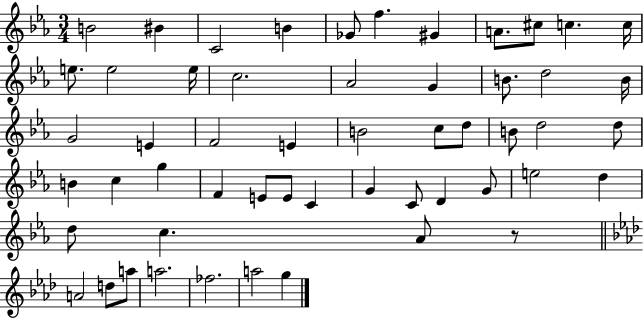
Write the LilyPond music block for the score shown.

{
  \clef treble
  \numericTimeSignature
  \time 3/4
  \key ees \major
  b'2 bis'4 | c'2 b'4 | ges'8 f''4. gis'4 | a'8. cis''8 c''4. c''16 | \break e''8. e''2 e''16 | c''2. | aes'2 g'4 | b'8. d''2 b'16 | \break g'2 e'4 | f'2 e'4 | b'2 c''8 d''8 | b'8 d''2 d''8 | \break b'4 c''4 g''4 | f'4 e'8 e'8 c'4 | g'4 c'8 d'4 g'8 | e''2 d''4 | \break d''8 c''4. aes'8 r8 | \bar "||" \break \key aes \major a'2 d''8 a''8 | a''2. | fes''2. | a''2 g''4 | \break \bar "|."
}